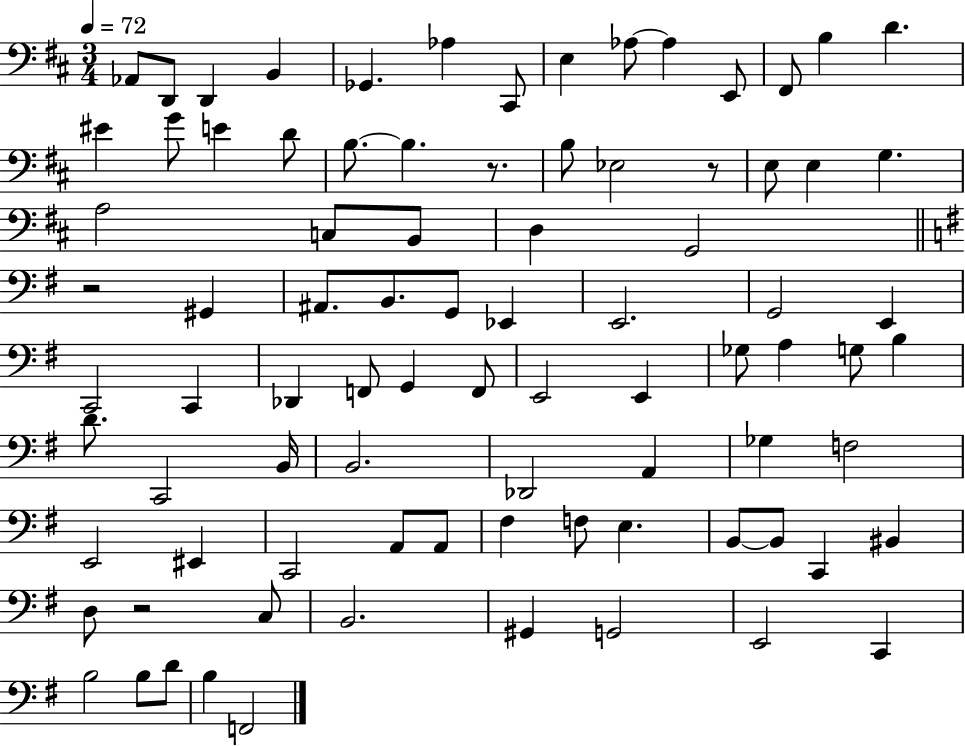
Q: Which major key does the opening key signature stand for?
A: D major